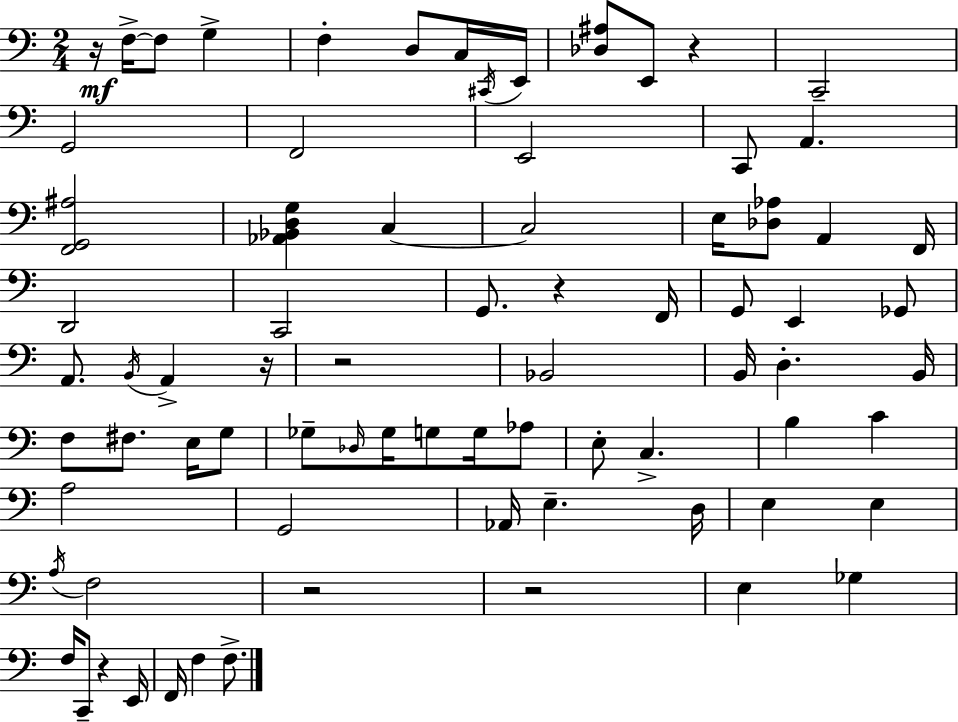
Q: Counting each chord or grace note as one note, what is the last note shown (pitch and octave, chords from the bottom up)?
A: F3